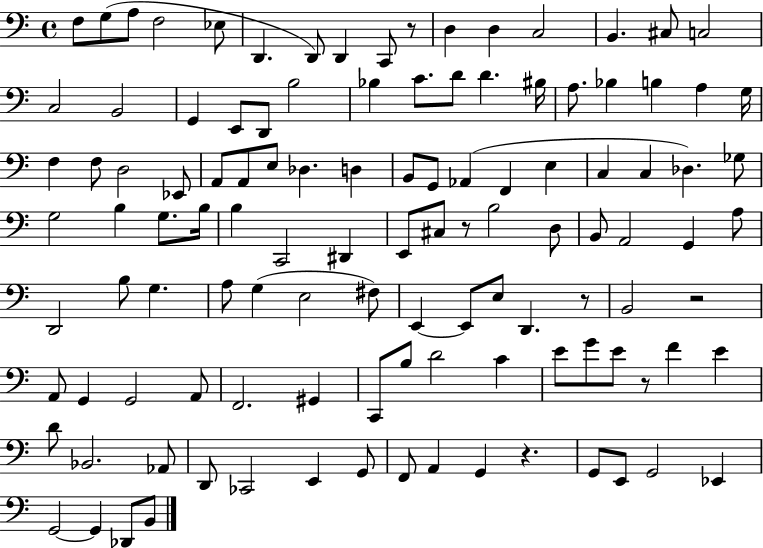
{
  \clef bass
  \time 4/4
  \defaultTimeSignature
  \key c \major
  f8 g8( a8 f2 ees8 | d,4. d,8) d,4 c,8 r8 | d4 d4 c2 | b,4. cis8 c2 | \break c2 b,2 | g,4 e,8 d,8 b2 | bes4 c'8. d'8 d'4. bis16 | a8. bes4 b4 a4 g16 | \break f4 f8 d2 ees,8 | a,8 a,8 e8 des4. d4 | b,8 g,8 aes,4( f,4 e4 | c4 c4 des4.) ges8 | \break g2 b4 g8. b16 | b4 c,2 dis,4 | e,8 cis8 r8 b2 d8 | b,8 a,2 g,4 a8 | \break d,2 b8 g4. | a8 g4( e2 fis8) | e,4~ e,8 e8 d,4. r8 | b,2 r2 | \break a,8 g,4 g,2 a,8 | f,2. gis,4 | c,8 b8 d'2 c'4 | e'8 g'8 e'8 r8 f'4 e'4 | \break d'8 bes,2. aes,8 | d,8 ces,2 e,4 g,8 | f,8 a,4 g,4 r4. | g,8 e,8 g,2 ees,4 | \break g,2~ g,4 des,8 b,8 | \bar "|."
}